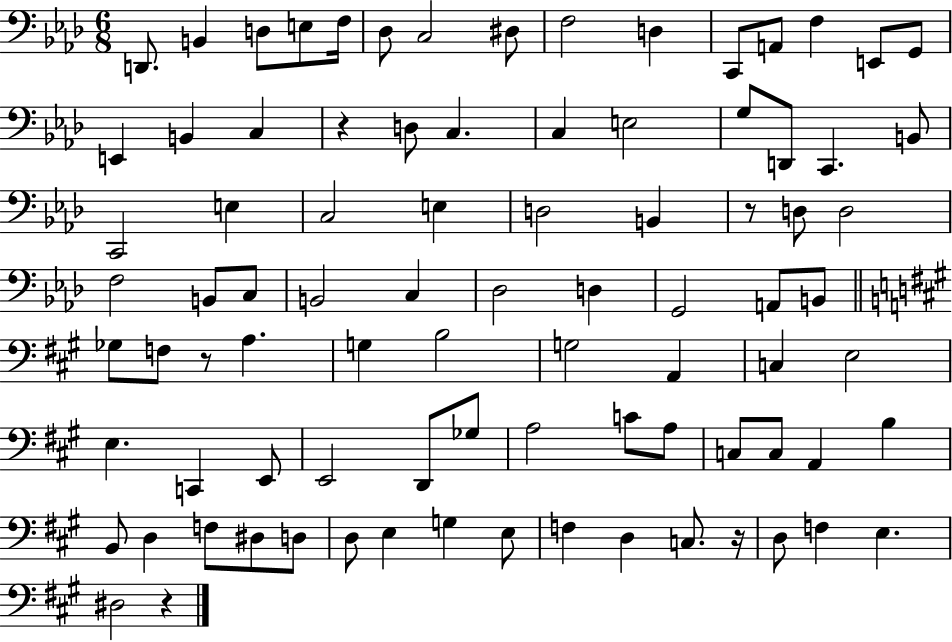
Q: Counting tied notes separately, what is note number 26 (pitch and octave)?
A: B2